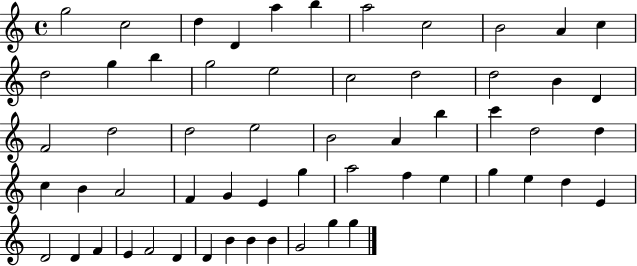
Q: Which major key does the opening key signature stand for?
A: C major